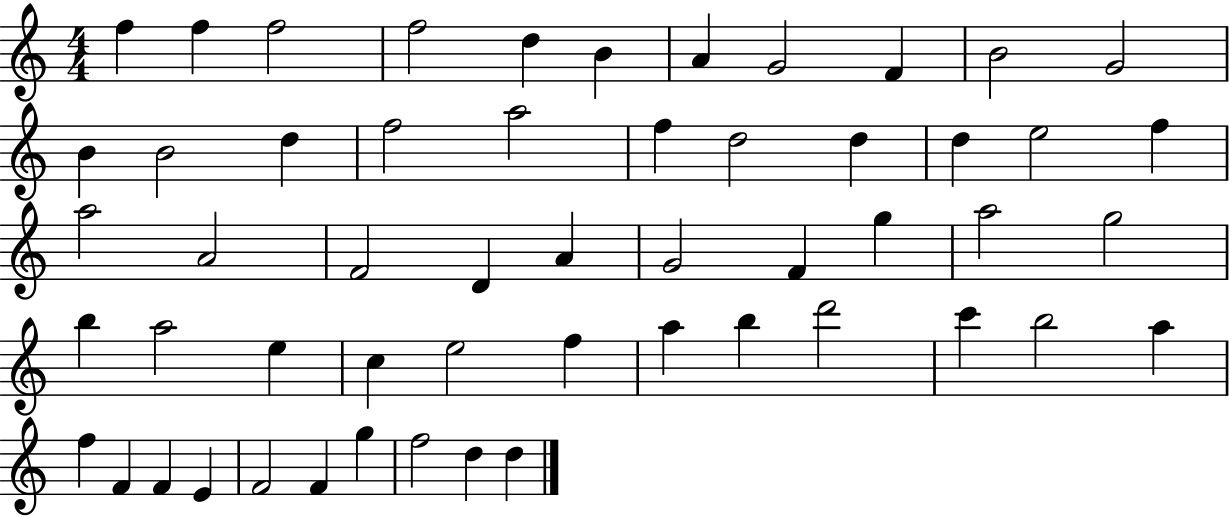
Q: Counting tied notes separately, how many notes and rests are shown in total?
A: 54